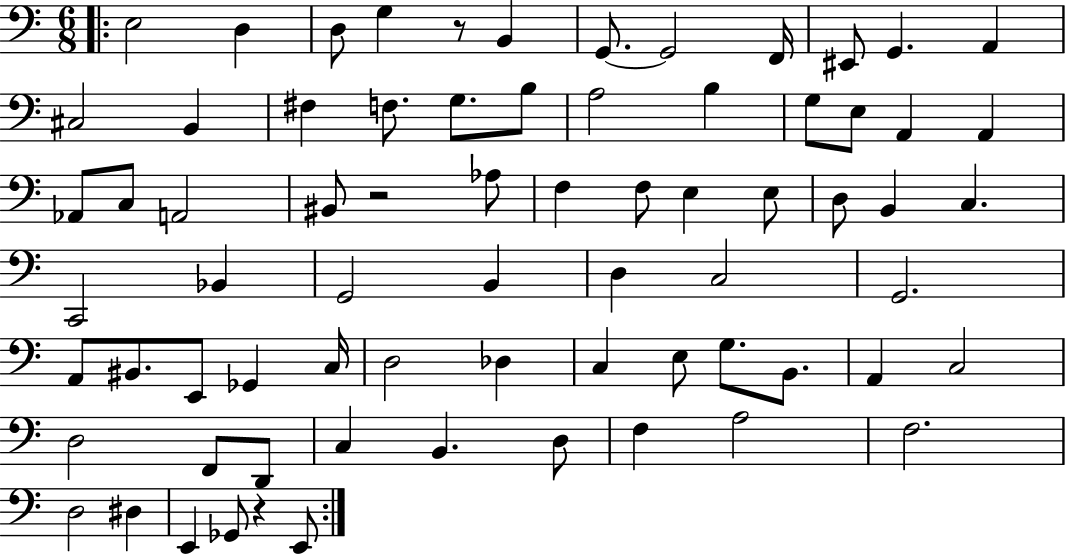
{
  \clef bass
  \numericTimeSignature
  \time 6/8
  \key c \major
  \repeat volta 2 { \bar ".|:" e2 d4 | d8 g4 r8 b,4 | g,8.~ g,2 f,16 | eis,8 g,4. a,4 | \break cis2 b,4 | fis4 f8. g8. b8 | a2 b4 | g8 e8 a,4 a,4 | \break aes,8 c8 a,2 | bis,8 r2 aes8 | f4 f8 e4 e8 | d8 b,4 c4. | \break c,2 bes,4 | g,2 b,4 | d4 c2 | g,2. | \break a,8 bis,8. e,8 ges,4 c16 | d2 des4 | c4 e8 g8. b,8. | a,4 c2 | \break d2 f,8 d,8 | c4 b,4. d8 | f4 a2 | f2. | \break d2 dis4 | e,4 ges,8 r4 e,8 | }
}